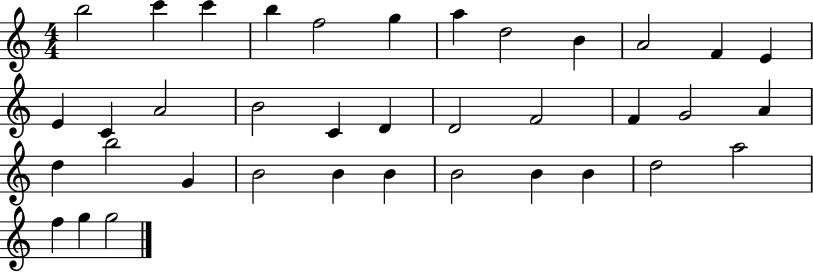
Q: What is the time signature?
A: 4/4